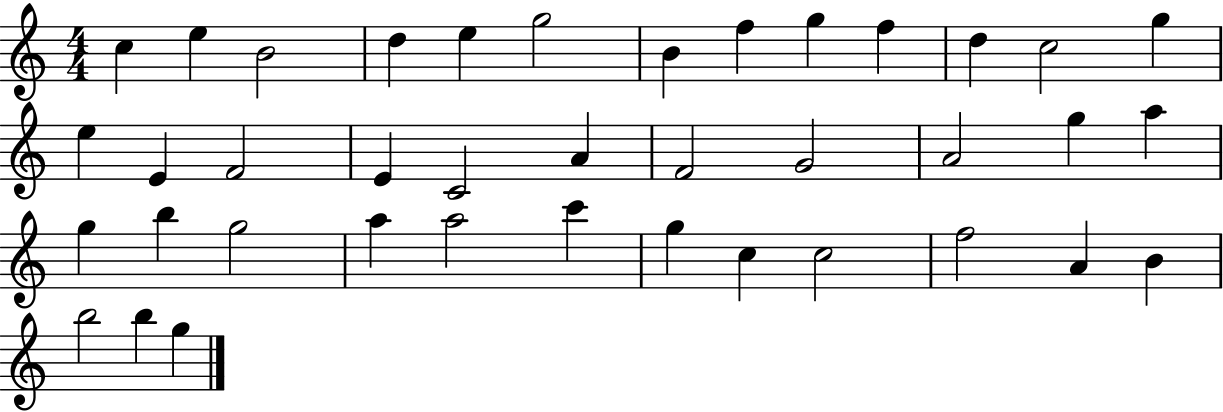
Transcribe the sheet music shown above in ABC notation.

X:1
T:
M:4/4
L:1/8
K:C
c2 e2 B4 | d2 e2 g4 | B2 f2 g2 f2 | d2 c4 g2 |
e2 E2 F4 | E2 C4 A2 | F4 G4 | A4 g2 a2 |
g2 b2 g4 | a2 a4 c'2 | g2 c2 c4 | f4 A2 B2 |
b4 b2 g2 |]